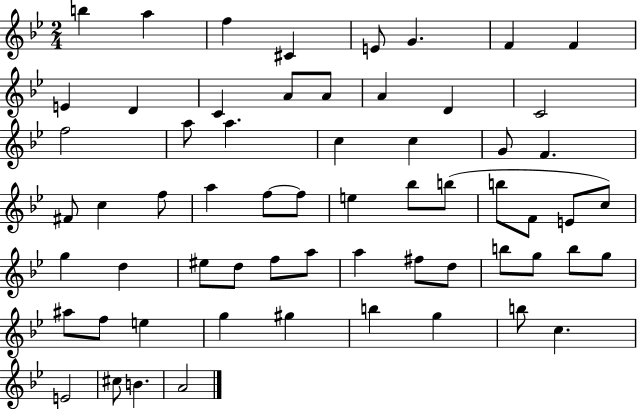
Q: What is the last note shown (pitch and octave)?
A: A4